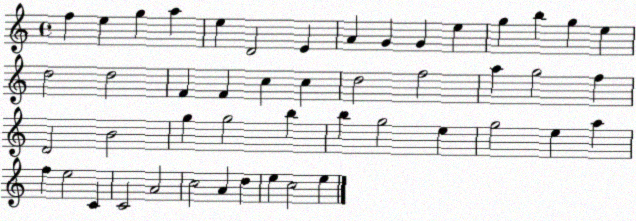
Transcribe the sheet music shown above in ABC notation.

X:1
T:
M:C
L:1/8
K:C
f2 e2 g2 a2 | e2 D4 E2 | A2 G2 G2 e2 | g2 b2 g2 e2 |
d4 d4 | F2 F2 c2 c2 | d4 f4 | a2 g4 f2 |
D4 B4 | g2 g4 b2 | b2 g4 e2 | g4 e2 a2 |
f2 e4 C2 | C4 A4 | c4 A2 d2 | e2 c4 e2 |]